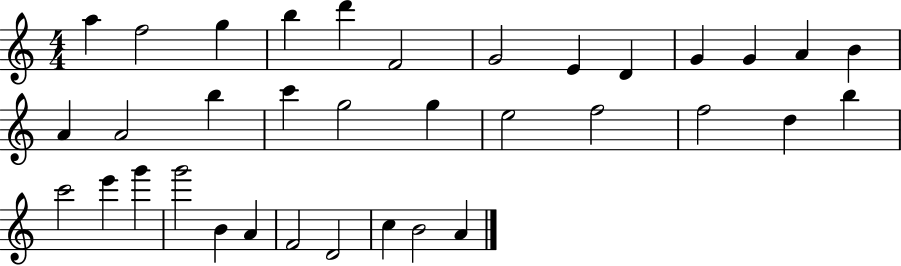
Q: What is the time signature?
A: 4/4